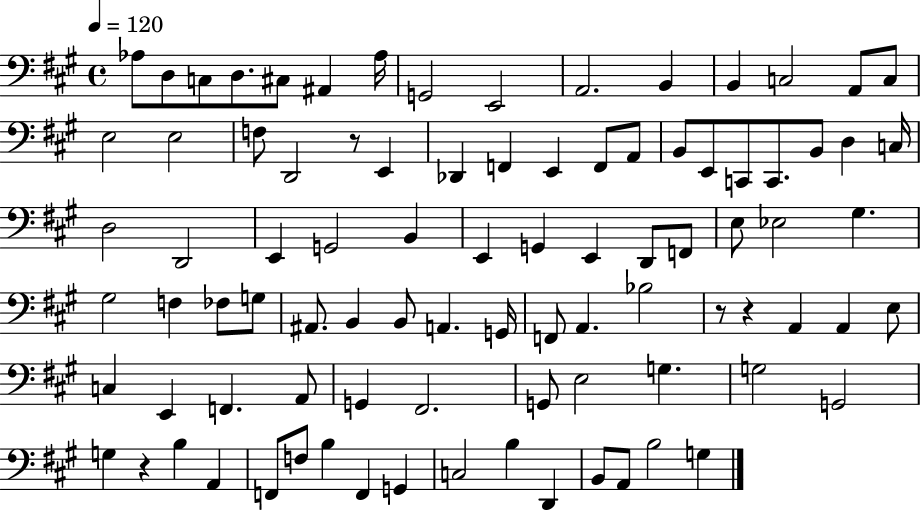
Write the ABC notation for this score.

X:1
T:
M:C
L:1/8
Q:1/4=120
K:A clef=bass
_A, D, =C, D,3/2 ^C, ^A,,2 _A,/2 | =G,,4 E,,4 | A,,6 B,,2 | B,,2 =C,4 A,, =C, |
E,4 E,4 | =F, D,,4 z E,,2 | _D,,2 =F,,2 E,,2 =F,, A,, | B,, E,, =C,, =C,,3/2 B,, D,2 =C,/2 |
D,4 D,,4 | E,,2 =G,,4 B,,2 | E,,2 =G,,2 E,,2 D,, =F,, | E, _E,4 G,3 |
G,4 =F,2 _F, =G, | ^A,,3/2 B,,2 B,, =A,,3 =G,,/2 | =F,, A,,3 _B,4 | z z2 A,,2 A,,2 E, |
=C,2 E,,2 =F,,3 A,, | =G,,2 F,,6 | =G,, E,4 =G,3 | =G,4 =G,,4 |
=G,2 z2 B,2 A,,2 | =F,, =F, B,2 =F,,2 =G,,2 | =C,4 B,2 D,,2 | B,, A,, B,4 =G,2 |]